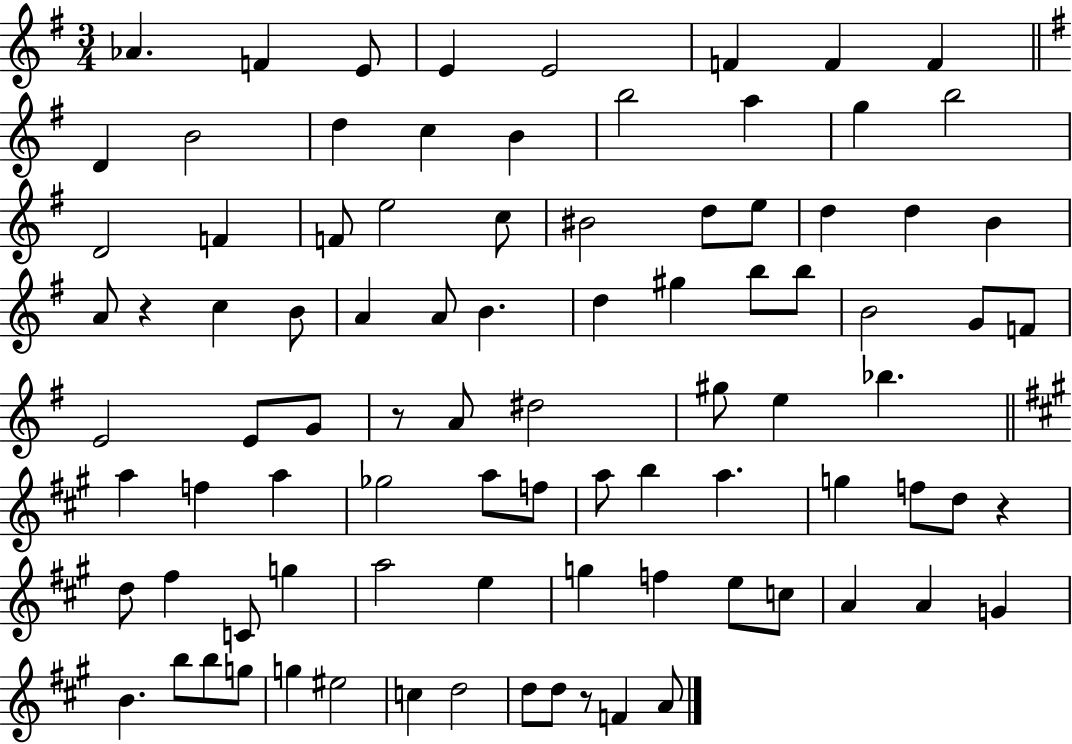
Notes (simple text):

Ab4/q. F4/q E4/e E4/q E4/h F4/q F4/q F4/q D4/q B4/h D5/q C5/q B4/q B5/h A5/q G5/q B5/h D4/h F4/q F4/e E5/h C5/e B#4/h D5/e E5/e D5/q D5/q B4/q A4/e R/q C5/q B4/e A4/q A4/e B4/q. D5/q G#5/q B5/e B5/e B4/h G4/e F4/e E4/h E4/e G4/e R/e A4/e D#5/h G#5/e E5/q Bb5/q. A5/q F5/q A5/q Gb5/h A5/e F5/e A5/e B5/q A5/q. G5/q F5/e D5/e R/q D5/e F#5/q C4/e G5/q A5/h E5/q G5/q F5/q E5/e C5/e A4/q A4/q G4/q B4/q. B5/e B5/e G5/e G5/q E#5/h C5/q D5/h D5/e D5/e R/e F4/q A4/e